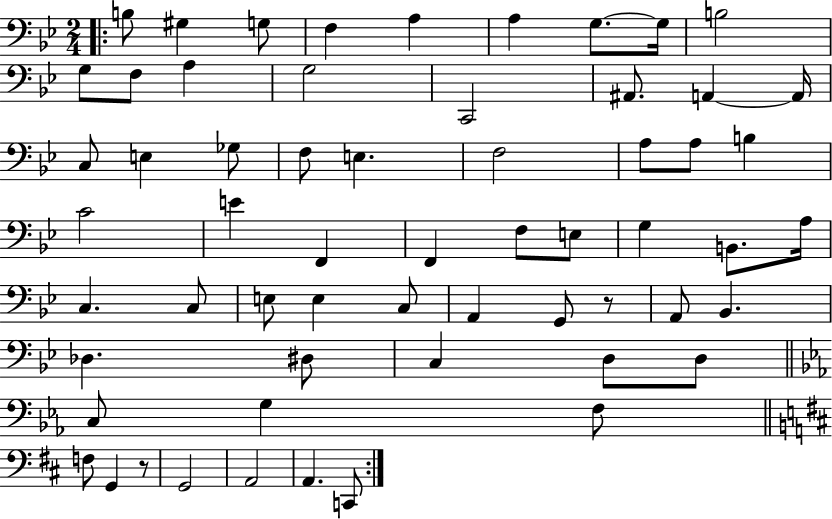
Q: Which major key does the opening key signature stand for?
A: Bb major